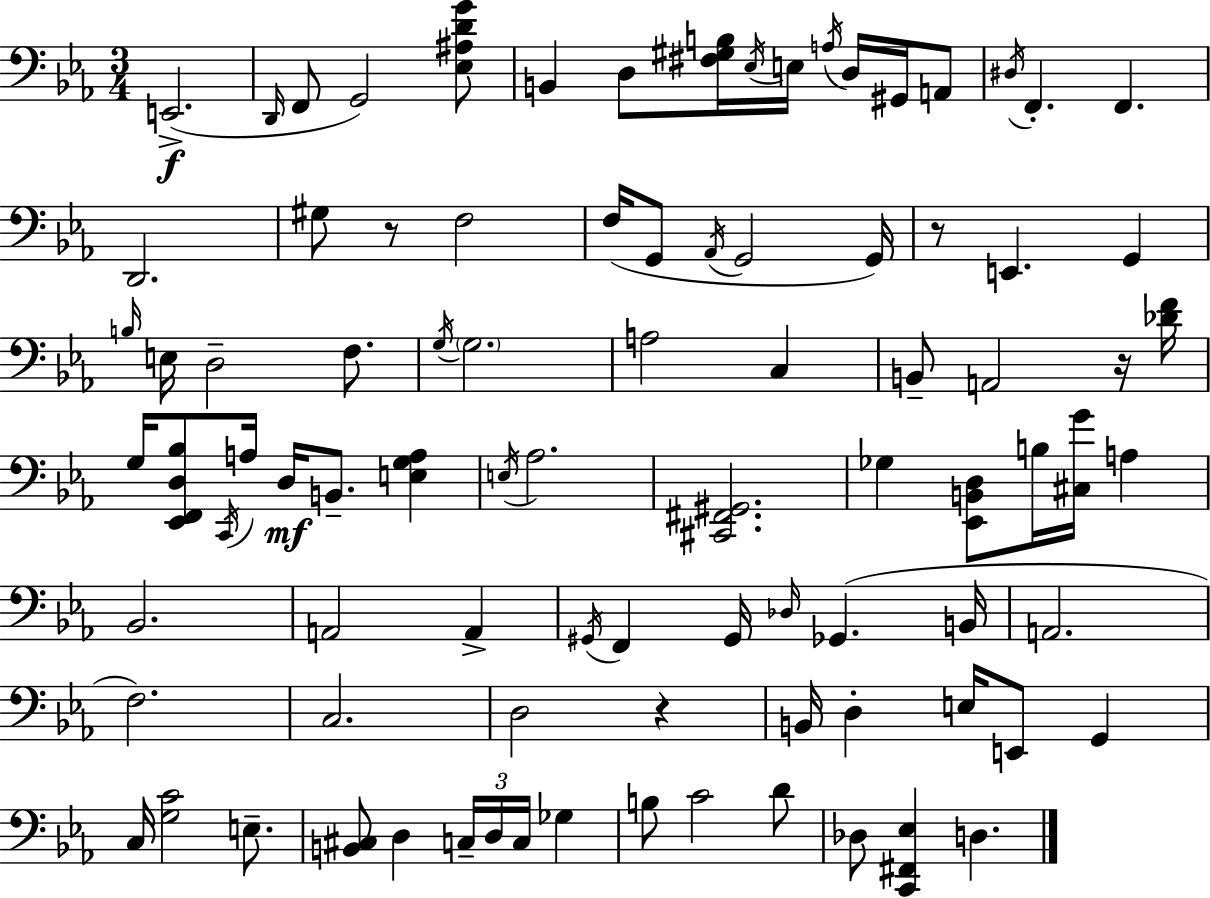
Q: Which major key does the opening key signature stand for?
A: Eb major